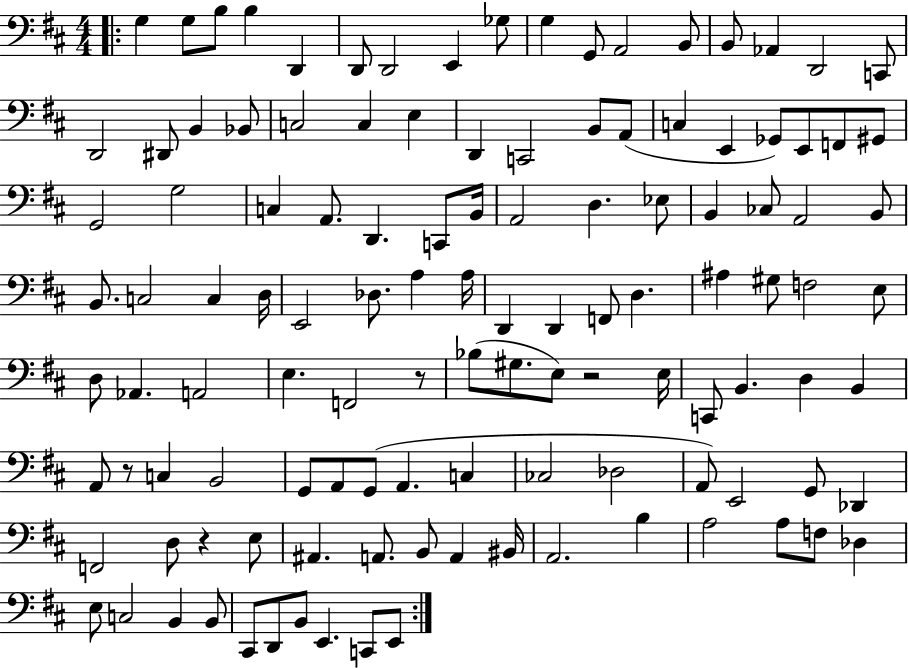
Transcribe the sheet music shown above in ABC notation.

X:1
T:
M:4/4
L:1/8
K:D clef=bass
|: G,2 G, B, B,2 D,,2 | D,, D,,4 E,,2 _G, | G,2 G,, A,,4 B,, | B,, _A,,2 D,,4 =C,, |
D,,4 ^D,, B,,2 _B,, | =C,4 =C,2 E,2 | D,,2 =C,,4 B,, (A,, | =C,2 E,,2 _G,,) E,, =F,, ^G,, |
G,,4 G,4 | =C,2 A,,3/2 D,,3 =C,, B,,/2 | A,,4 D,3 _E, | B,,2 _C, A,,4 B,, |
B,,3/2 =C,4 =C,2 D,/2 | E,,4 _D,3/2 A,2 A,/2 | D,,2 D,,2 =F,, D,3 | ^A,2 ^G, =F,4 E, |
D, _A,,3 =A,,4 | E,3 =F,,4 z | (_B, ^G,3/2 E,) z4 E,/2 | =C,, B,,3 D,2 B,,2 |
A,, z =C,2 B,,4 | G,, A,, (G,, A,,3 =C,2 | _C,4 _D,4 | A,,) E,,4 G,, _D,,2 |
=F,,4 D, z2 E, | ^A,,3 =A,,3/2 B,, =A,,2 ^B,,/2 | A,,6 B,2 | A,4 A, =F, _D,2 |
E, =C,4 B,,2 B,, | C,, D,, B,, E,,3 =C,, E,, :|